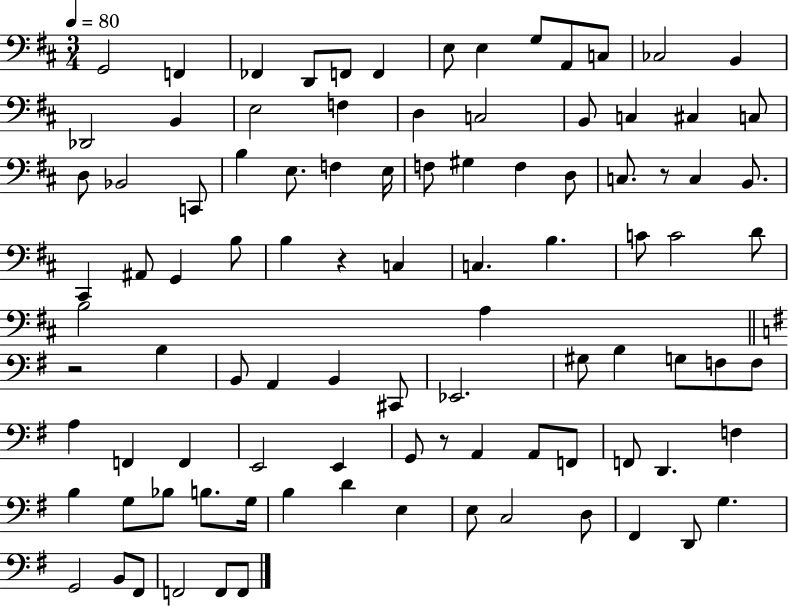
G2/h F2/q Fb2/q D2/e F2/e F2/q E3/e E3/q G3/e A2/e C3/e Cb3/h B2/q Db2/h B2/q E3/h F3/q D3/q C3/h B2/e C3/q C#3/q C3/e D3/e Bb2/h C2/e B3/q E3/e. F3/q E3/s F3/e G#3/q F3/q D3/e C3/e. R/e C3/q B2/e. C#2/q A#2/e G2/q B3/e B3/q R/q C3/q C3/q. B3/q. C4/e C4/h D4/e B3/h A3/q R/h B3/q B2/e A2/q B2/q C#2/e Eb2/h. G#3/e B3/q G3/e F3/e F3/e A3/q F2/q F2/q E2/h E2/q G2/e R/e A2/q A2/e F2/e F2/e D2/q. F3/q B3/q G3/e Bb3/e B3/e. G3/s B3/q D4/q E3/q E3/e C3/h D3/e F#2/q D2/e G3/q. G2/h B2/e F#2/e F2/h F2/e F2/e